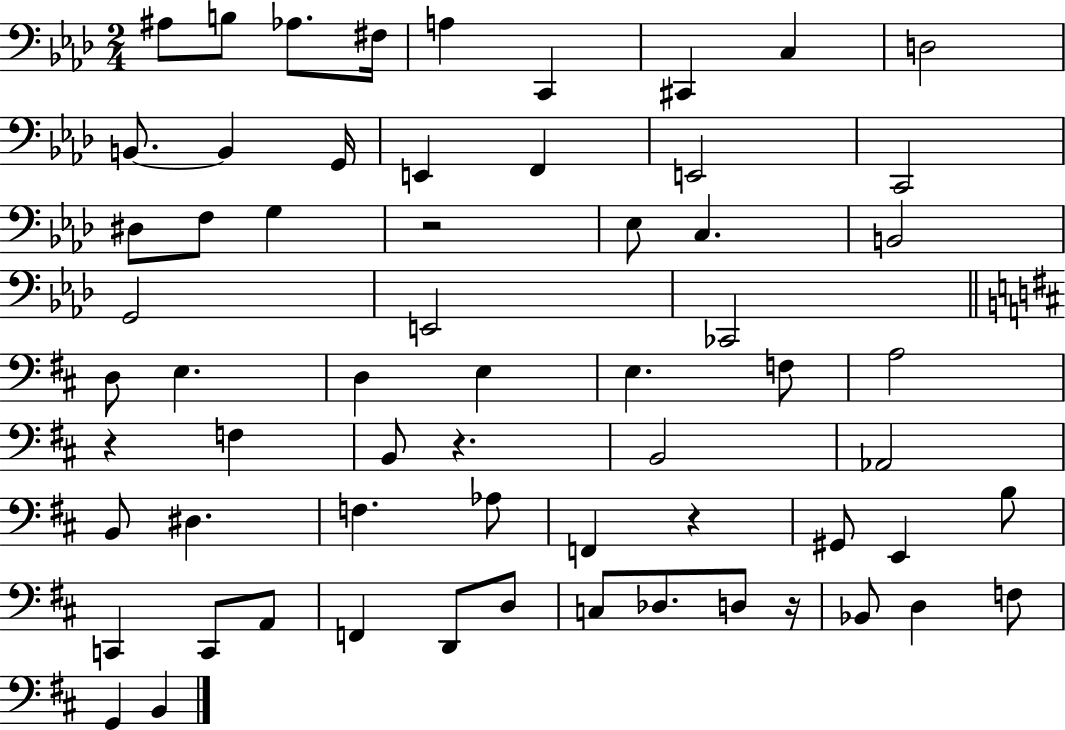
X:1
T:
M:2/4
L:1/8
K:Ab clef=bass
^A, =B, _A,3/2 ^F,/2 | =A,2 C,,2 | ^C,,2 =C,2 | =D,4 |
=B,,3/2- =B,,2 G,,/2 | =E,,2 F,,2 | =E,,4 | C,,4 |
^D, F, G,2 | z4 | E, C,3 | =B,,4 |
G,,4 | =E,,4 | _C,,4 ||
K:D clef=bass
D, E,3 | D,2 E,2 | E,3 =F, | A,4 |
z2 =F,2 | B,, z3 | B,,4 | _A,,4 |
B,, ^D,3 | =F,3 _A, | =F,,2 z2 | ^G,, E,,2 B, |
=C,,2 =C,, A,, | =F,,2 D,, D, | =C, _D,3/2 =D, z/2 | _B,, D,2 =F, |
G,,2 B,,2 |]